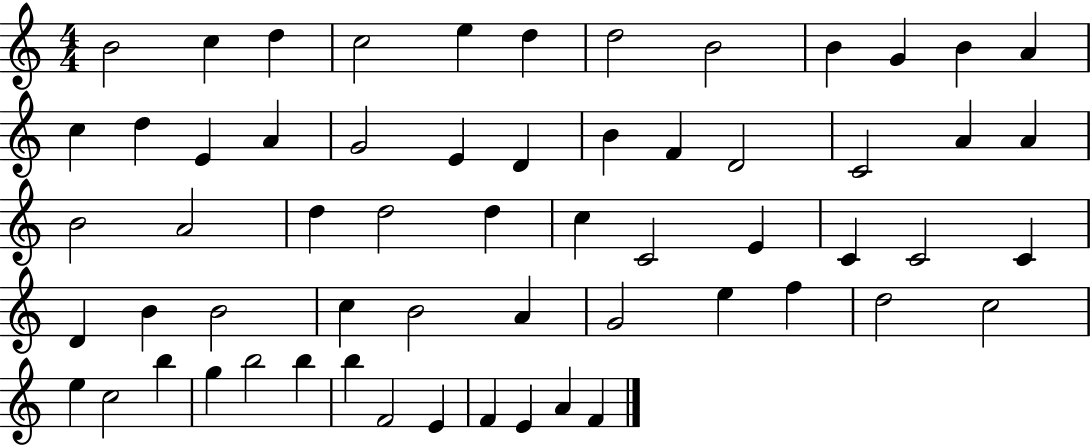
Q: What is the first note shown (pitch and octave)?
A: B4